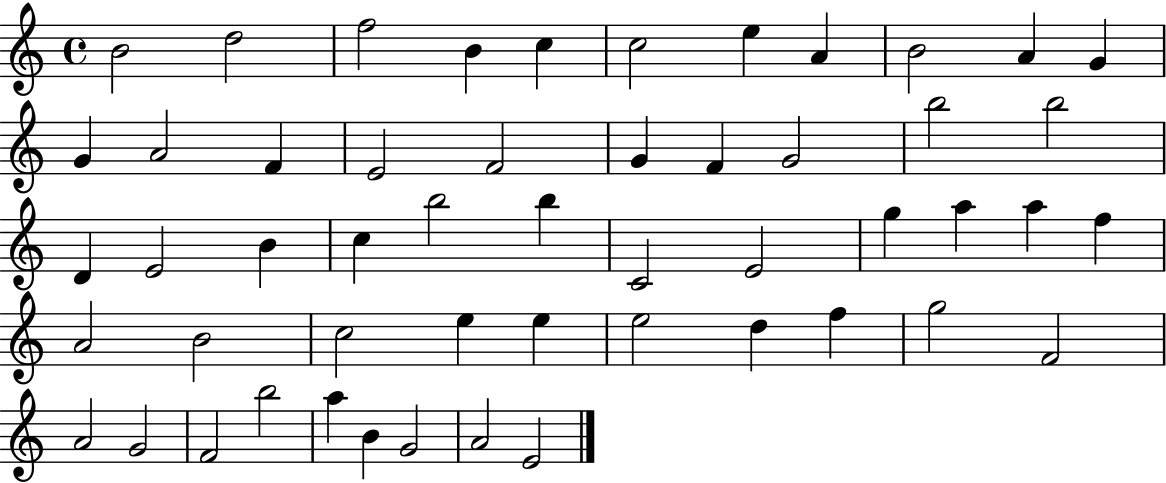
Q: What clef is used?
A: treble